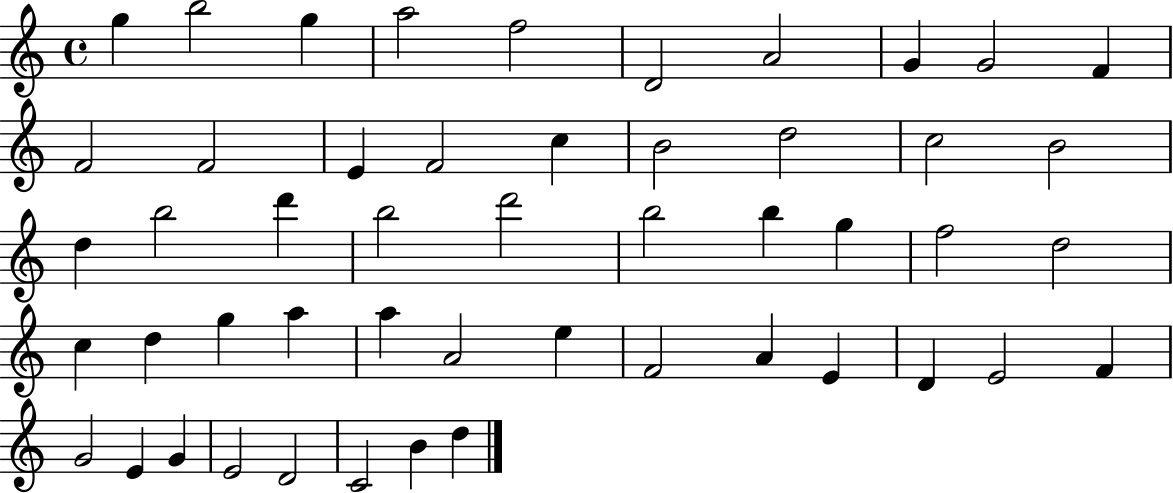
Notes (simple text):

G5/q B5/h G5/q A5/h F5/h D4/h A4/h G4/q G4/h F4/q F4/h F4/h E4/q F4/h C5/q B4/h D5/h C5/h B4/h D5/q B5/h D6/q B5/h D6/h B5/h B5/q G5/q F5/h D5/h C5/q D5/q G5/q A5/q A5/q A4/h E5/q F4/h A4/q E4/q D4/q E4/h F4/q G4/h E4/q G4/q E4/h D4/h C4/h B4/q D5/q